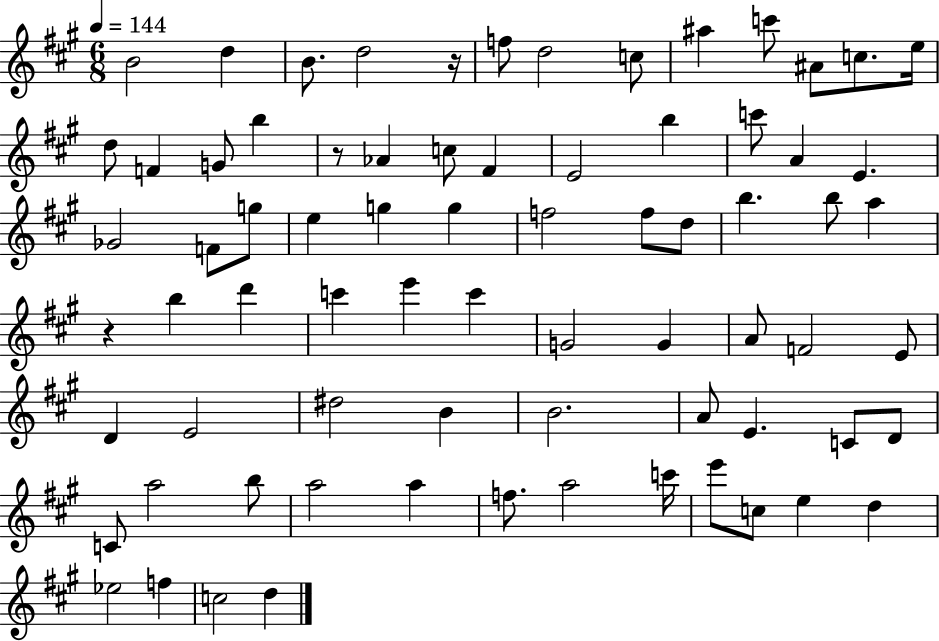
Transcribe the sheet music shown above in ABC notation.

X:1
T:
M:6/8
L:1/8
Q:1/4=144
K:A
B4 d2 | B3/2 d4 z/2 | =f d4 =c | ^a2 =c' ^A =c3/2 e/2 |
d =F2 =G b2 | z _A2 =c F2 | E4 b2 | =c' A2 E3 |
_G4 =F =g | e2 =g2 =g2 | =f4 =f d | b3 b a2 |
z2 b2 d'2 | =c'2 e'2 =c'2 | =G4 =G2 | A =F4 E |
D2 E4 | ^d4 B2 | B6 | A E3 =C D |
=C a4 b | a4 a2 | =f3/2 a4 =c'/2 | e' =c e2 d2 |
_e4 =f2 | =c4 d2 |]